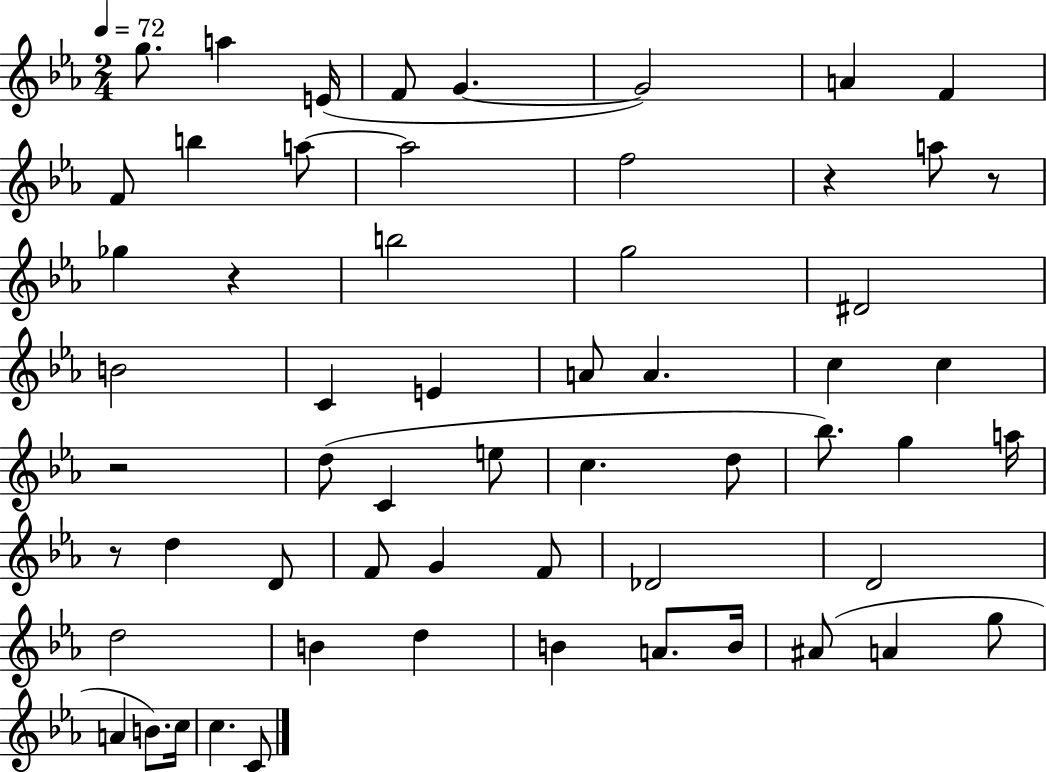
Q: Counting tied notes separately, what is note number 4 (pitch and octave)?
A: F4